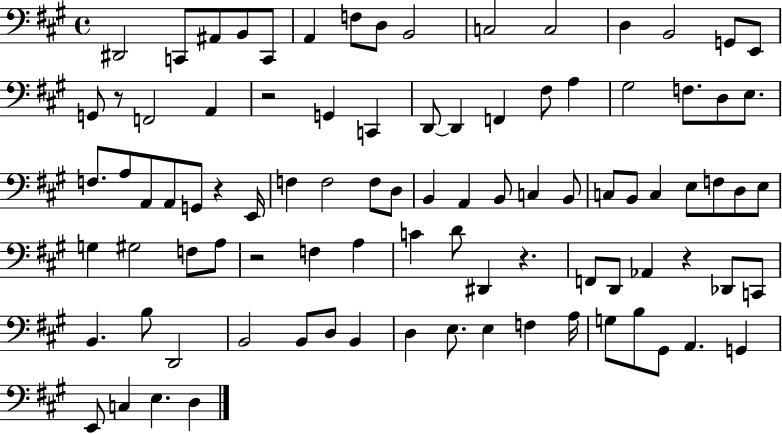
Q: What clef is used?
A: bass